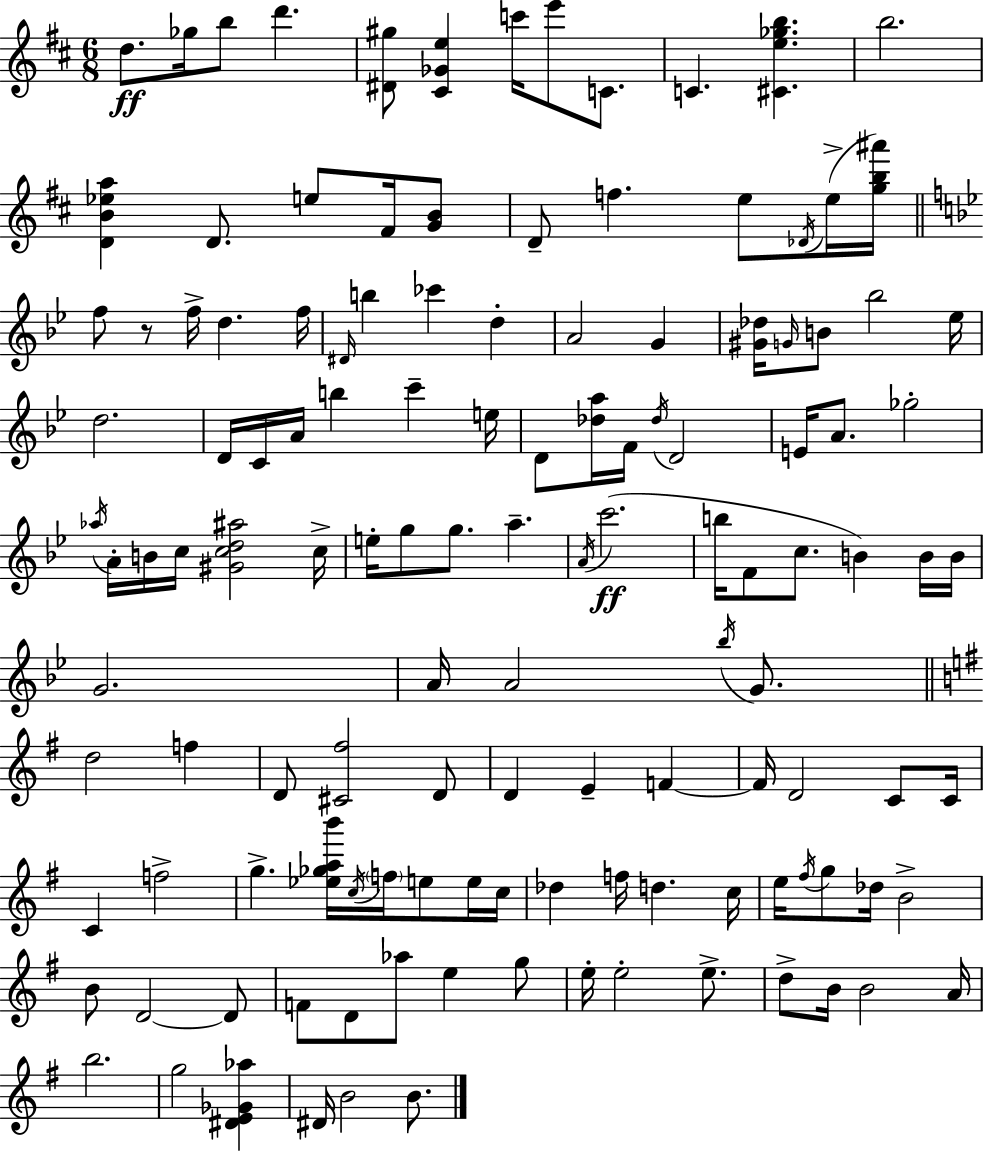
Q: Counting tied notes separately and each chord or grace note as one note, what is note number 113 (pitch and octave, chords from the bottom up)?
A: E5